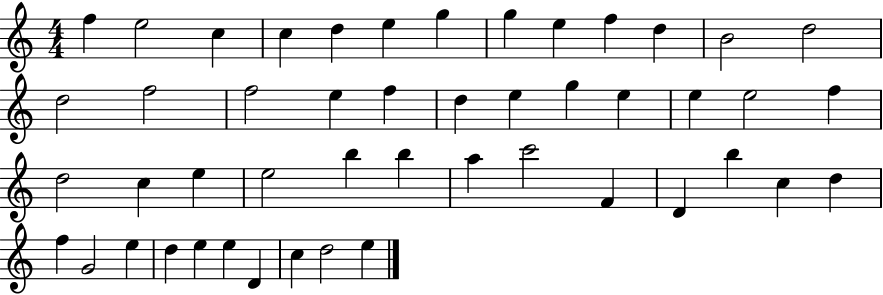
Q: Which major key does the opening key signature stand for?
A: C major